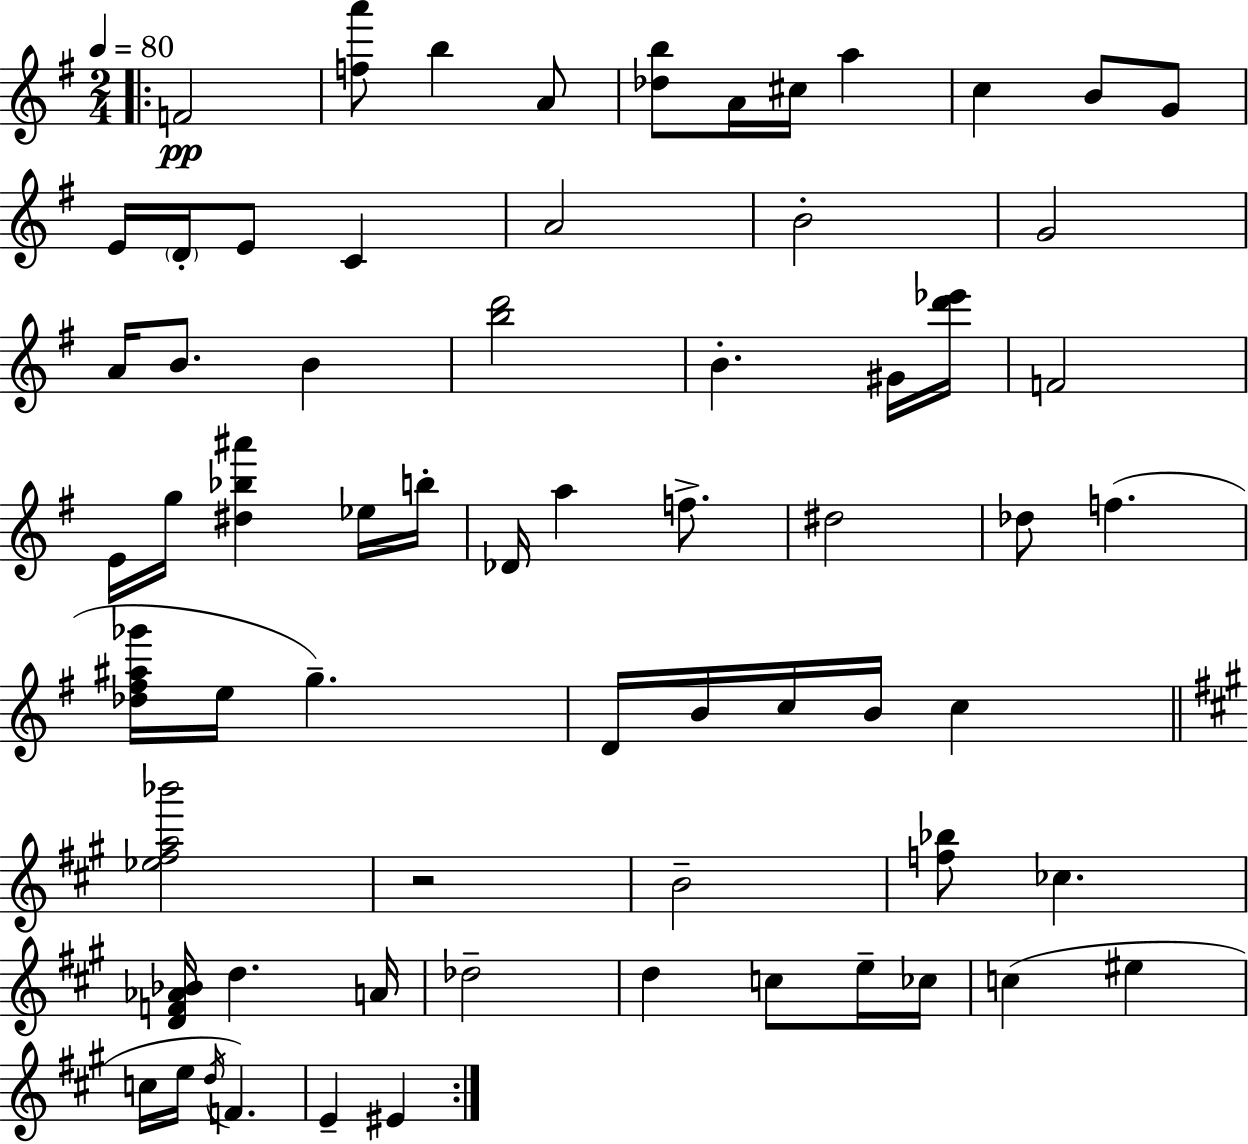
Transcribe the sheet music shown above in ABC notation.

X:1
T:
M:2/4
L:1/8
Q:1/4=80
K:G
|: !pp!=F4 | [=fa'] b2 A | [_db] A/2 ^c/2 a2 | c2 B G |
E/2 .D/2 E C2 | A4 | .B4 | G4 |
A/2 B3/2 B2 | [bd']4 | .B3 ^G/2 [d'_e']/2 | =F4 |
E/2 g/2 [^d_b^a']2 _e/2 .=b/2 | _D/2 a2 !accent!=f3/2 | ^d4 | _d (=f3 |
[_df^a_g']/2 e/2 !tenuto!=g3) | D/2 B/2 c/2 B/2 c2 ||
K:A
[_efa_b']4 | z4 | !tenuto!B4 | [=f_b] _c3 |
[D=F_A_B]/2 d3 =A/2 | !tenuto!_d4 | d2 =c !tenuto!e/2 _c/2 | (=c2 ^e2 |
=c/2 e/2 {/d/2} =F3) | !tenuto!E2 ^E2 :|